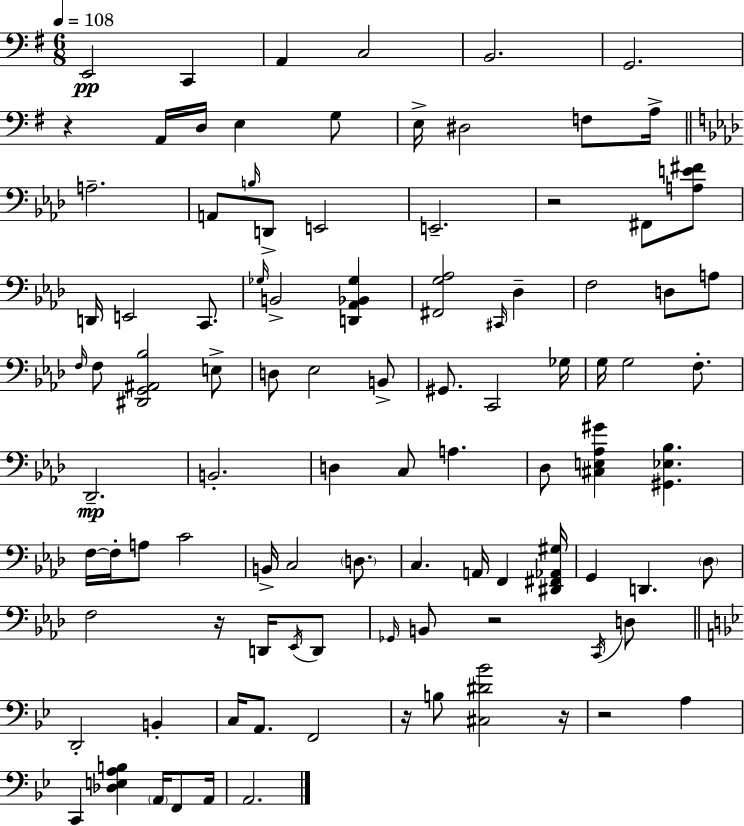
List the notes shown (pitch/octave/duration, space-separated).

E2/h C2/q A2/q C3/h B2/h. G2/h. R/q A2/s D3/s E3/q G3/e E3/s D#3/h F3/e A3/s A3/h. A2/e {B3/s} D2/e E2/h E2/h. R/h F#2/e [A3,E4,F#4]/e D2/s E2/h C2/e. {Gb3/s} B2/h [D2,Ab2,Bb2,Gb3]/q [F#2,G3,Ab3]/h {C#2/s} Db3/q F3/h D3/e A3/e {F3/s} F3/e [D#2,G2,A#2,Bb3]/h E3/e D3/e Eb3/h B2/e G#2/e. C2/h Gb3/s G3/s G3/h F3/e. Db2/h. B2/h. D3/q C3/e A3/q. Db3/e [C#3,E3,Ab3,G#4]/q [G#2,Eb3,Bb3]/q. F3/s F3/s A3/e C4/h B2/s C3/h D3/e. C3/q. A2/s F2/q [D#2,F#2,Ab2,G#3]/s G2/q D2/q. Db3/e F3/h R/s D2/s {Eb2/s} D2/e {Gb2/s} B2/e R/h {C2/s} D3/e D2/h B2/q C3/s A2/e. F2/h R/s B3/e [C#3,D#4,Bb4]/h R/s R/h A3/q C2/q [Db3,E3,A3,B3]/q A2/s F2/e A2/s A2/h.